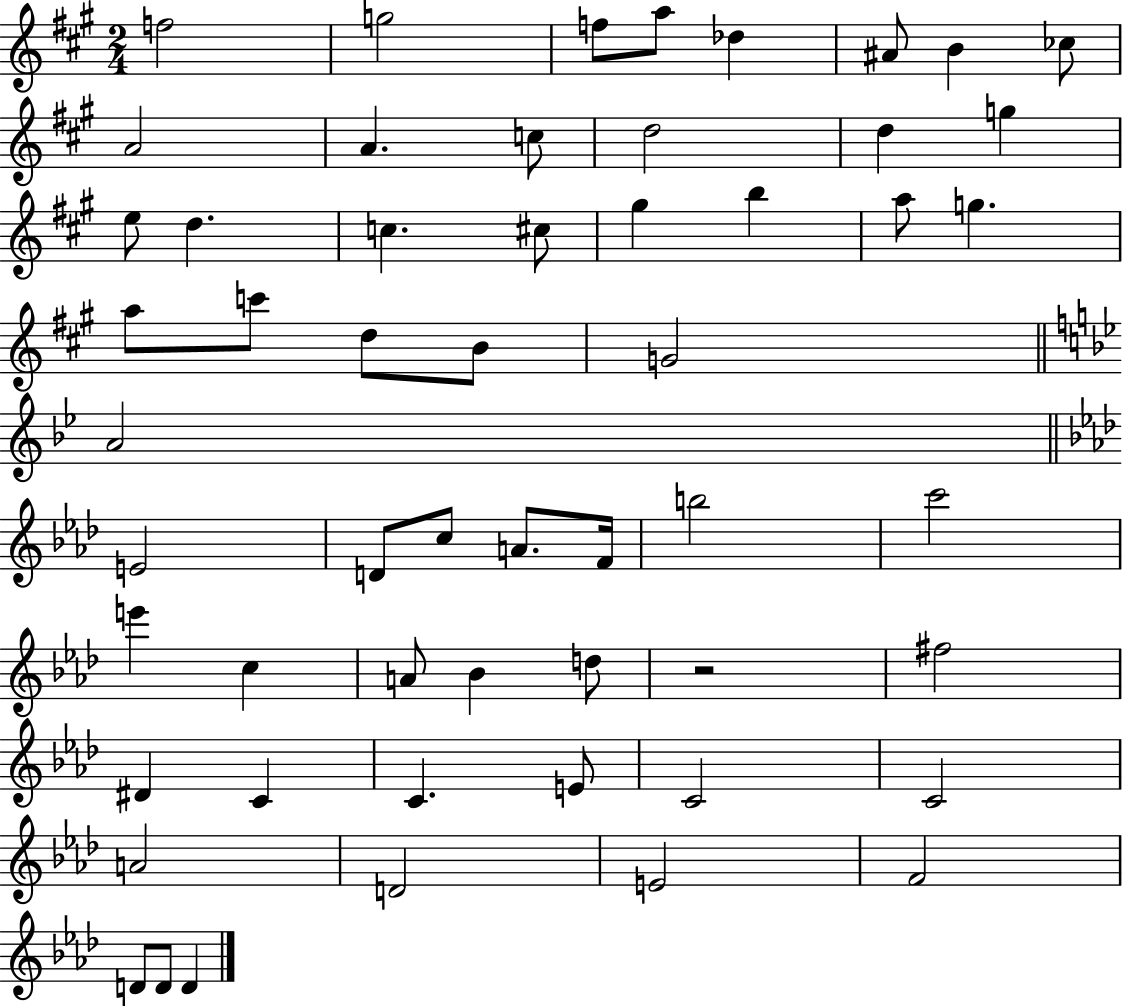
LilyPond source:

{
  \clef treble
  \numericTimeSignature
  \time 2/4
  \key a \major
  f''2 | g''2 | f''8 a''8 des''4 | ais'8 b'4 ces''8 | \break a'2 | a'4. c''8 | d''2 | d''4 g''4 | \break e''8 d''4. | c''4. cis''8 | gis''4 b''4 | a''8 g''4. | \break a''8 c'''8 d''8 b'8 | g'2 | \bar "||" \break \key g \minor a'2 | \bar "||" \break \key f \minor e'2 | d'8 c''8 a'8. f'16 | b''2 | c'''2 | \break e'''4 c''4 | a'8 bes'4 d''8 | r2 | fis''2 | \break dis'4 c'4 | c'4. e'8 | c'2 | c'2 | \break a'2 | d'2 | e'2 | f'2 | \break d'8 d'8 d'4 | \bar "|."
}